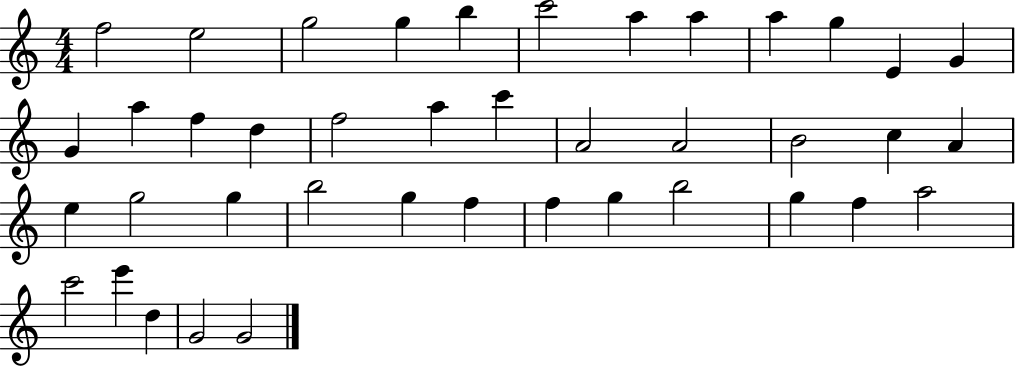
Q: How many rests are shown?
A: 0